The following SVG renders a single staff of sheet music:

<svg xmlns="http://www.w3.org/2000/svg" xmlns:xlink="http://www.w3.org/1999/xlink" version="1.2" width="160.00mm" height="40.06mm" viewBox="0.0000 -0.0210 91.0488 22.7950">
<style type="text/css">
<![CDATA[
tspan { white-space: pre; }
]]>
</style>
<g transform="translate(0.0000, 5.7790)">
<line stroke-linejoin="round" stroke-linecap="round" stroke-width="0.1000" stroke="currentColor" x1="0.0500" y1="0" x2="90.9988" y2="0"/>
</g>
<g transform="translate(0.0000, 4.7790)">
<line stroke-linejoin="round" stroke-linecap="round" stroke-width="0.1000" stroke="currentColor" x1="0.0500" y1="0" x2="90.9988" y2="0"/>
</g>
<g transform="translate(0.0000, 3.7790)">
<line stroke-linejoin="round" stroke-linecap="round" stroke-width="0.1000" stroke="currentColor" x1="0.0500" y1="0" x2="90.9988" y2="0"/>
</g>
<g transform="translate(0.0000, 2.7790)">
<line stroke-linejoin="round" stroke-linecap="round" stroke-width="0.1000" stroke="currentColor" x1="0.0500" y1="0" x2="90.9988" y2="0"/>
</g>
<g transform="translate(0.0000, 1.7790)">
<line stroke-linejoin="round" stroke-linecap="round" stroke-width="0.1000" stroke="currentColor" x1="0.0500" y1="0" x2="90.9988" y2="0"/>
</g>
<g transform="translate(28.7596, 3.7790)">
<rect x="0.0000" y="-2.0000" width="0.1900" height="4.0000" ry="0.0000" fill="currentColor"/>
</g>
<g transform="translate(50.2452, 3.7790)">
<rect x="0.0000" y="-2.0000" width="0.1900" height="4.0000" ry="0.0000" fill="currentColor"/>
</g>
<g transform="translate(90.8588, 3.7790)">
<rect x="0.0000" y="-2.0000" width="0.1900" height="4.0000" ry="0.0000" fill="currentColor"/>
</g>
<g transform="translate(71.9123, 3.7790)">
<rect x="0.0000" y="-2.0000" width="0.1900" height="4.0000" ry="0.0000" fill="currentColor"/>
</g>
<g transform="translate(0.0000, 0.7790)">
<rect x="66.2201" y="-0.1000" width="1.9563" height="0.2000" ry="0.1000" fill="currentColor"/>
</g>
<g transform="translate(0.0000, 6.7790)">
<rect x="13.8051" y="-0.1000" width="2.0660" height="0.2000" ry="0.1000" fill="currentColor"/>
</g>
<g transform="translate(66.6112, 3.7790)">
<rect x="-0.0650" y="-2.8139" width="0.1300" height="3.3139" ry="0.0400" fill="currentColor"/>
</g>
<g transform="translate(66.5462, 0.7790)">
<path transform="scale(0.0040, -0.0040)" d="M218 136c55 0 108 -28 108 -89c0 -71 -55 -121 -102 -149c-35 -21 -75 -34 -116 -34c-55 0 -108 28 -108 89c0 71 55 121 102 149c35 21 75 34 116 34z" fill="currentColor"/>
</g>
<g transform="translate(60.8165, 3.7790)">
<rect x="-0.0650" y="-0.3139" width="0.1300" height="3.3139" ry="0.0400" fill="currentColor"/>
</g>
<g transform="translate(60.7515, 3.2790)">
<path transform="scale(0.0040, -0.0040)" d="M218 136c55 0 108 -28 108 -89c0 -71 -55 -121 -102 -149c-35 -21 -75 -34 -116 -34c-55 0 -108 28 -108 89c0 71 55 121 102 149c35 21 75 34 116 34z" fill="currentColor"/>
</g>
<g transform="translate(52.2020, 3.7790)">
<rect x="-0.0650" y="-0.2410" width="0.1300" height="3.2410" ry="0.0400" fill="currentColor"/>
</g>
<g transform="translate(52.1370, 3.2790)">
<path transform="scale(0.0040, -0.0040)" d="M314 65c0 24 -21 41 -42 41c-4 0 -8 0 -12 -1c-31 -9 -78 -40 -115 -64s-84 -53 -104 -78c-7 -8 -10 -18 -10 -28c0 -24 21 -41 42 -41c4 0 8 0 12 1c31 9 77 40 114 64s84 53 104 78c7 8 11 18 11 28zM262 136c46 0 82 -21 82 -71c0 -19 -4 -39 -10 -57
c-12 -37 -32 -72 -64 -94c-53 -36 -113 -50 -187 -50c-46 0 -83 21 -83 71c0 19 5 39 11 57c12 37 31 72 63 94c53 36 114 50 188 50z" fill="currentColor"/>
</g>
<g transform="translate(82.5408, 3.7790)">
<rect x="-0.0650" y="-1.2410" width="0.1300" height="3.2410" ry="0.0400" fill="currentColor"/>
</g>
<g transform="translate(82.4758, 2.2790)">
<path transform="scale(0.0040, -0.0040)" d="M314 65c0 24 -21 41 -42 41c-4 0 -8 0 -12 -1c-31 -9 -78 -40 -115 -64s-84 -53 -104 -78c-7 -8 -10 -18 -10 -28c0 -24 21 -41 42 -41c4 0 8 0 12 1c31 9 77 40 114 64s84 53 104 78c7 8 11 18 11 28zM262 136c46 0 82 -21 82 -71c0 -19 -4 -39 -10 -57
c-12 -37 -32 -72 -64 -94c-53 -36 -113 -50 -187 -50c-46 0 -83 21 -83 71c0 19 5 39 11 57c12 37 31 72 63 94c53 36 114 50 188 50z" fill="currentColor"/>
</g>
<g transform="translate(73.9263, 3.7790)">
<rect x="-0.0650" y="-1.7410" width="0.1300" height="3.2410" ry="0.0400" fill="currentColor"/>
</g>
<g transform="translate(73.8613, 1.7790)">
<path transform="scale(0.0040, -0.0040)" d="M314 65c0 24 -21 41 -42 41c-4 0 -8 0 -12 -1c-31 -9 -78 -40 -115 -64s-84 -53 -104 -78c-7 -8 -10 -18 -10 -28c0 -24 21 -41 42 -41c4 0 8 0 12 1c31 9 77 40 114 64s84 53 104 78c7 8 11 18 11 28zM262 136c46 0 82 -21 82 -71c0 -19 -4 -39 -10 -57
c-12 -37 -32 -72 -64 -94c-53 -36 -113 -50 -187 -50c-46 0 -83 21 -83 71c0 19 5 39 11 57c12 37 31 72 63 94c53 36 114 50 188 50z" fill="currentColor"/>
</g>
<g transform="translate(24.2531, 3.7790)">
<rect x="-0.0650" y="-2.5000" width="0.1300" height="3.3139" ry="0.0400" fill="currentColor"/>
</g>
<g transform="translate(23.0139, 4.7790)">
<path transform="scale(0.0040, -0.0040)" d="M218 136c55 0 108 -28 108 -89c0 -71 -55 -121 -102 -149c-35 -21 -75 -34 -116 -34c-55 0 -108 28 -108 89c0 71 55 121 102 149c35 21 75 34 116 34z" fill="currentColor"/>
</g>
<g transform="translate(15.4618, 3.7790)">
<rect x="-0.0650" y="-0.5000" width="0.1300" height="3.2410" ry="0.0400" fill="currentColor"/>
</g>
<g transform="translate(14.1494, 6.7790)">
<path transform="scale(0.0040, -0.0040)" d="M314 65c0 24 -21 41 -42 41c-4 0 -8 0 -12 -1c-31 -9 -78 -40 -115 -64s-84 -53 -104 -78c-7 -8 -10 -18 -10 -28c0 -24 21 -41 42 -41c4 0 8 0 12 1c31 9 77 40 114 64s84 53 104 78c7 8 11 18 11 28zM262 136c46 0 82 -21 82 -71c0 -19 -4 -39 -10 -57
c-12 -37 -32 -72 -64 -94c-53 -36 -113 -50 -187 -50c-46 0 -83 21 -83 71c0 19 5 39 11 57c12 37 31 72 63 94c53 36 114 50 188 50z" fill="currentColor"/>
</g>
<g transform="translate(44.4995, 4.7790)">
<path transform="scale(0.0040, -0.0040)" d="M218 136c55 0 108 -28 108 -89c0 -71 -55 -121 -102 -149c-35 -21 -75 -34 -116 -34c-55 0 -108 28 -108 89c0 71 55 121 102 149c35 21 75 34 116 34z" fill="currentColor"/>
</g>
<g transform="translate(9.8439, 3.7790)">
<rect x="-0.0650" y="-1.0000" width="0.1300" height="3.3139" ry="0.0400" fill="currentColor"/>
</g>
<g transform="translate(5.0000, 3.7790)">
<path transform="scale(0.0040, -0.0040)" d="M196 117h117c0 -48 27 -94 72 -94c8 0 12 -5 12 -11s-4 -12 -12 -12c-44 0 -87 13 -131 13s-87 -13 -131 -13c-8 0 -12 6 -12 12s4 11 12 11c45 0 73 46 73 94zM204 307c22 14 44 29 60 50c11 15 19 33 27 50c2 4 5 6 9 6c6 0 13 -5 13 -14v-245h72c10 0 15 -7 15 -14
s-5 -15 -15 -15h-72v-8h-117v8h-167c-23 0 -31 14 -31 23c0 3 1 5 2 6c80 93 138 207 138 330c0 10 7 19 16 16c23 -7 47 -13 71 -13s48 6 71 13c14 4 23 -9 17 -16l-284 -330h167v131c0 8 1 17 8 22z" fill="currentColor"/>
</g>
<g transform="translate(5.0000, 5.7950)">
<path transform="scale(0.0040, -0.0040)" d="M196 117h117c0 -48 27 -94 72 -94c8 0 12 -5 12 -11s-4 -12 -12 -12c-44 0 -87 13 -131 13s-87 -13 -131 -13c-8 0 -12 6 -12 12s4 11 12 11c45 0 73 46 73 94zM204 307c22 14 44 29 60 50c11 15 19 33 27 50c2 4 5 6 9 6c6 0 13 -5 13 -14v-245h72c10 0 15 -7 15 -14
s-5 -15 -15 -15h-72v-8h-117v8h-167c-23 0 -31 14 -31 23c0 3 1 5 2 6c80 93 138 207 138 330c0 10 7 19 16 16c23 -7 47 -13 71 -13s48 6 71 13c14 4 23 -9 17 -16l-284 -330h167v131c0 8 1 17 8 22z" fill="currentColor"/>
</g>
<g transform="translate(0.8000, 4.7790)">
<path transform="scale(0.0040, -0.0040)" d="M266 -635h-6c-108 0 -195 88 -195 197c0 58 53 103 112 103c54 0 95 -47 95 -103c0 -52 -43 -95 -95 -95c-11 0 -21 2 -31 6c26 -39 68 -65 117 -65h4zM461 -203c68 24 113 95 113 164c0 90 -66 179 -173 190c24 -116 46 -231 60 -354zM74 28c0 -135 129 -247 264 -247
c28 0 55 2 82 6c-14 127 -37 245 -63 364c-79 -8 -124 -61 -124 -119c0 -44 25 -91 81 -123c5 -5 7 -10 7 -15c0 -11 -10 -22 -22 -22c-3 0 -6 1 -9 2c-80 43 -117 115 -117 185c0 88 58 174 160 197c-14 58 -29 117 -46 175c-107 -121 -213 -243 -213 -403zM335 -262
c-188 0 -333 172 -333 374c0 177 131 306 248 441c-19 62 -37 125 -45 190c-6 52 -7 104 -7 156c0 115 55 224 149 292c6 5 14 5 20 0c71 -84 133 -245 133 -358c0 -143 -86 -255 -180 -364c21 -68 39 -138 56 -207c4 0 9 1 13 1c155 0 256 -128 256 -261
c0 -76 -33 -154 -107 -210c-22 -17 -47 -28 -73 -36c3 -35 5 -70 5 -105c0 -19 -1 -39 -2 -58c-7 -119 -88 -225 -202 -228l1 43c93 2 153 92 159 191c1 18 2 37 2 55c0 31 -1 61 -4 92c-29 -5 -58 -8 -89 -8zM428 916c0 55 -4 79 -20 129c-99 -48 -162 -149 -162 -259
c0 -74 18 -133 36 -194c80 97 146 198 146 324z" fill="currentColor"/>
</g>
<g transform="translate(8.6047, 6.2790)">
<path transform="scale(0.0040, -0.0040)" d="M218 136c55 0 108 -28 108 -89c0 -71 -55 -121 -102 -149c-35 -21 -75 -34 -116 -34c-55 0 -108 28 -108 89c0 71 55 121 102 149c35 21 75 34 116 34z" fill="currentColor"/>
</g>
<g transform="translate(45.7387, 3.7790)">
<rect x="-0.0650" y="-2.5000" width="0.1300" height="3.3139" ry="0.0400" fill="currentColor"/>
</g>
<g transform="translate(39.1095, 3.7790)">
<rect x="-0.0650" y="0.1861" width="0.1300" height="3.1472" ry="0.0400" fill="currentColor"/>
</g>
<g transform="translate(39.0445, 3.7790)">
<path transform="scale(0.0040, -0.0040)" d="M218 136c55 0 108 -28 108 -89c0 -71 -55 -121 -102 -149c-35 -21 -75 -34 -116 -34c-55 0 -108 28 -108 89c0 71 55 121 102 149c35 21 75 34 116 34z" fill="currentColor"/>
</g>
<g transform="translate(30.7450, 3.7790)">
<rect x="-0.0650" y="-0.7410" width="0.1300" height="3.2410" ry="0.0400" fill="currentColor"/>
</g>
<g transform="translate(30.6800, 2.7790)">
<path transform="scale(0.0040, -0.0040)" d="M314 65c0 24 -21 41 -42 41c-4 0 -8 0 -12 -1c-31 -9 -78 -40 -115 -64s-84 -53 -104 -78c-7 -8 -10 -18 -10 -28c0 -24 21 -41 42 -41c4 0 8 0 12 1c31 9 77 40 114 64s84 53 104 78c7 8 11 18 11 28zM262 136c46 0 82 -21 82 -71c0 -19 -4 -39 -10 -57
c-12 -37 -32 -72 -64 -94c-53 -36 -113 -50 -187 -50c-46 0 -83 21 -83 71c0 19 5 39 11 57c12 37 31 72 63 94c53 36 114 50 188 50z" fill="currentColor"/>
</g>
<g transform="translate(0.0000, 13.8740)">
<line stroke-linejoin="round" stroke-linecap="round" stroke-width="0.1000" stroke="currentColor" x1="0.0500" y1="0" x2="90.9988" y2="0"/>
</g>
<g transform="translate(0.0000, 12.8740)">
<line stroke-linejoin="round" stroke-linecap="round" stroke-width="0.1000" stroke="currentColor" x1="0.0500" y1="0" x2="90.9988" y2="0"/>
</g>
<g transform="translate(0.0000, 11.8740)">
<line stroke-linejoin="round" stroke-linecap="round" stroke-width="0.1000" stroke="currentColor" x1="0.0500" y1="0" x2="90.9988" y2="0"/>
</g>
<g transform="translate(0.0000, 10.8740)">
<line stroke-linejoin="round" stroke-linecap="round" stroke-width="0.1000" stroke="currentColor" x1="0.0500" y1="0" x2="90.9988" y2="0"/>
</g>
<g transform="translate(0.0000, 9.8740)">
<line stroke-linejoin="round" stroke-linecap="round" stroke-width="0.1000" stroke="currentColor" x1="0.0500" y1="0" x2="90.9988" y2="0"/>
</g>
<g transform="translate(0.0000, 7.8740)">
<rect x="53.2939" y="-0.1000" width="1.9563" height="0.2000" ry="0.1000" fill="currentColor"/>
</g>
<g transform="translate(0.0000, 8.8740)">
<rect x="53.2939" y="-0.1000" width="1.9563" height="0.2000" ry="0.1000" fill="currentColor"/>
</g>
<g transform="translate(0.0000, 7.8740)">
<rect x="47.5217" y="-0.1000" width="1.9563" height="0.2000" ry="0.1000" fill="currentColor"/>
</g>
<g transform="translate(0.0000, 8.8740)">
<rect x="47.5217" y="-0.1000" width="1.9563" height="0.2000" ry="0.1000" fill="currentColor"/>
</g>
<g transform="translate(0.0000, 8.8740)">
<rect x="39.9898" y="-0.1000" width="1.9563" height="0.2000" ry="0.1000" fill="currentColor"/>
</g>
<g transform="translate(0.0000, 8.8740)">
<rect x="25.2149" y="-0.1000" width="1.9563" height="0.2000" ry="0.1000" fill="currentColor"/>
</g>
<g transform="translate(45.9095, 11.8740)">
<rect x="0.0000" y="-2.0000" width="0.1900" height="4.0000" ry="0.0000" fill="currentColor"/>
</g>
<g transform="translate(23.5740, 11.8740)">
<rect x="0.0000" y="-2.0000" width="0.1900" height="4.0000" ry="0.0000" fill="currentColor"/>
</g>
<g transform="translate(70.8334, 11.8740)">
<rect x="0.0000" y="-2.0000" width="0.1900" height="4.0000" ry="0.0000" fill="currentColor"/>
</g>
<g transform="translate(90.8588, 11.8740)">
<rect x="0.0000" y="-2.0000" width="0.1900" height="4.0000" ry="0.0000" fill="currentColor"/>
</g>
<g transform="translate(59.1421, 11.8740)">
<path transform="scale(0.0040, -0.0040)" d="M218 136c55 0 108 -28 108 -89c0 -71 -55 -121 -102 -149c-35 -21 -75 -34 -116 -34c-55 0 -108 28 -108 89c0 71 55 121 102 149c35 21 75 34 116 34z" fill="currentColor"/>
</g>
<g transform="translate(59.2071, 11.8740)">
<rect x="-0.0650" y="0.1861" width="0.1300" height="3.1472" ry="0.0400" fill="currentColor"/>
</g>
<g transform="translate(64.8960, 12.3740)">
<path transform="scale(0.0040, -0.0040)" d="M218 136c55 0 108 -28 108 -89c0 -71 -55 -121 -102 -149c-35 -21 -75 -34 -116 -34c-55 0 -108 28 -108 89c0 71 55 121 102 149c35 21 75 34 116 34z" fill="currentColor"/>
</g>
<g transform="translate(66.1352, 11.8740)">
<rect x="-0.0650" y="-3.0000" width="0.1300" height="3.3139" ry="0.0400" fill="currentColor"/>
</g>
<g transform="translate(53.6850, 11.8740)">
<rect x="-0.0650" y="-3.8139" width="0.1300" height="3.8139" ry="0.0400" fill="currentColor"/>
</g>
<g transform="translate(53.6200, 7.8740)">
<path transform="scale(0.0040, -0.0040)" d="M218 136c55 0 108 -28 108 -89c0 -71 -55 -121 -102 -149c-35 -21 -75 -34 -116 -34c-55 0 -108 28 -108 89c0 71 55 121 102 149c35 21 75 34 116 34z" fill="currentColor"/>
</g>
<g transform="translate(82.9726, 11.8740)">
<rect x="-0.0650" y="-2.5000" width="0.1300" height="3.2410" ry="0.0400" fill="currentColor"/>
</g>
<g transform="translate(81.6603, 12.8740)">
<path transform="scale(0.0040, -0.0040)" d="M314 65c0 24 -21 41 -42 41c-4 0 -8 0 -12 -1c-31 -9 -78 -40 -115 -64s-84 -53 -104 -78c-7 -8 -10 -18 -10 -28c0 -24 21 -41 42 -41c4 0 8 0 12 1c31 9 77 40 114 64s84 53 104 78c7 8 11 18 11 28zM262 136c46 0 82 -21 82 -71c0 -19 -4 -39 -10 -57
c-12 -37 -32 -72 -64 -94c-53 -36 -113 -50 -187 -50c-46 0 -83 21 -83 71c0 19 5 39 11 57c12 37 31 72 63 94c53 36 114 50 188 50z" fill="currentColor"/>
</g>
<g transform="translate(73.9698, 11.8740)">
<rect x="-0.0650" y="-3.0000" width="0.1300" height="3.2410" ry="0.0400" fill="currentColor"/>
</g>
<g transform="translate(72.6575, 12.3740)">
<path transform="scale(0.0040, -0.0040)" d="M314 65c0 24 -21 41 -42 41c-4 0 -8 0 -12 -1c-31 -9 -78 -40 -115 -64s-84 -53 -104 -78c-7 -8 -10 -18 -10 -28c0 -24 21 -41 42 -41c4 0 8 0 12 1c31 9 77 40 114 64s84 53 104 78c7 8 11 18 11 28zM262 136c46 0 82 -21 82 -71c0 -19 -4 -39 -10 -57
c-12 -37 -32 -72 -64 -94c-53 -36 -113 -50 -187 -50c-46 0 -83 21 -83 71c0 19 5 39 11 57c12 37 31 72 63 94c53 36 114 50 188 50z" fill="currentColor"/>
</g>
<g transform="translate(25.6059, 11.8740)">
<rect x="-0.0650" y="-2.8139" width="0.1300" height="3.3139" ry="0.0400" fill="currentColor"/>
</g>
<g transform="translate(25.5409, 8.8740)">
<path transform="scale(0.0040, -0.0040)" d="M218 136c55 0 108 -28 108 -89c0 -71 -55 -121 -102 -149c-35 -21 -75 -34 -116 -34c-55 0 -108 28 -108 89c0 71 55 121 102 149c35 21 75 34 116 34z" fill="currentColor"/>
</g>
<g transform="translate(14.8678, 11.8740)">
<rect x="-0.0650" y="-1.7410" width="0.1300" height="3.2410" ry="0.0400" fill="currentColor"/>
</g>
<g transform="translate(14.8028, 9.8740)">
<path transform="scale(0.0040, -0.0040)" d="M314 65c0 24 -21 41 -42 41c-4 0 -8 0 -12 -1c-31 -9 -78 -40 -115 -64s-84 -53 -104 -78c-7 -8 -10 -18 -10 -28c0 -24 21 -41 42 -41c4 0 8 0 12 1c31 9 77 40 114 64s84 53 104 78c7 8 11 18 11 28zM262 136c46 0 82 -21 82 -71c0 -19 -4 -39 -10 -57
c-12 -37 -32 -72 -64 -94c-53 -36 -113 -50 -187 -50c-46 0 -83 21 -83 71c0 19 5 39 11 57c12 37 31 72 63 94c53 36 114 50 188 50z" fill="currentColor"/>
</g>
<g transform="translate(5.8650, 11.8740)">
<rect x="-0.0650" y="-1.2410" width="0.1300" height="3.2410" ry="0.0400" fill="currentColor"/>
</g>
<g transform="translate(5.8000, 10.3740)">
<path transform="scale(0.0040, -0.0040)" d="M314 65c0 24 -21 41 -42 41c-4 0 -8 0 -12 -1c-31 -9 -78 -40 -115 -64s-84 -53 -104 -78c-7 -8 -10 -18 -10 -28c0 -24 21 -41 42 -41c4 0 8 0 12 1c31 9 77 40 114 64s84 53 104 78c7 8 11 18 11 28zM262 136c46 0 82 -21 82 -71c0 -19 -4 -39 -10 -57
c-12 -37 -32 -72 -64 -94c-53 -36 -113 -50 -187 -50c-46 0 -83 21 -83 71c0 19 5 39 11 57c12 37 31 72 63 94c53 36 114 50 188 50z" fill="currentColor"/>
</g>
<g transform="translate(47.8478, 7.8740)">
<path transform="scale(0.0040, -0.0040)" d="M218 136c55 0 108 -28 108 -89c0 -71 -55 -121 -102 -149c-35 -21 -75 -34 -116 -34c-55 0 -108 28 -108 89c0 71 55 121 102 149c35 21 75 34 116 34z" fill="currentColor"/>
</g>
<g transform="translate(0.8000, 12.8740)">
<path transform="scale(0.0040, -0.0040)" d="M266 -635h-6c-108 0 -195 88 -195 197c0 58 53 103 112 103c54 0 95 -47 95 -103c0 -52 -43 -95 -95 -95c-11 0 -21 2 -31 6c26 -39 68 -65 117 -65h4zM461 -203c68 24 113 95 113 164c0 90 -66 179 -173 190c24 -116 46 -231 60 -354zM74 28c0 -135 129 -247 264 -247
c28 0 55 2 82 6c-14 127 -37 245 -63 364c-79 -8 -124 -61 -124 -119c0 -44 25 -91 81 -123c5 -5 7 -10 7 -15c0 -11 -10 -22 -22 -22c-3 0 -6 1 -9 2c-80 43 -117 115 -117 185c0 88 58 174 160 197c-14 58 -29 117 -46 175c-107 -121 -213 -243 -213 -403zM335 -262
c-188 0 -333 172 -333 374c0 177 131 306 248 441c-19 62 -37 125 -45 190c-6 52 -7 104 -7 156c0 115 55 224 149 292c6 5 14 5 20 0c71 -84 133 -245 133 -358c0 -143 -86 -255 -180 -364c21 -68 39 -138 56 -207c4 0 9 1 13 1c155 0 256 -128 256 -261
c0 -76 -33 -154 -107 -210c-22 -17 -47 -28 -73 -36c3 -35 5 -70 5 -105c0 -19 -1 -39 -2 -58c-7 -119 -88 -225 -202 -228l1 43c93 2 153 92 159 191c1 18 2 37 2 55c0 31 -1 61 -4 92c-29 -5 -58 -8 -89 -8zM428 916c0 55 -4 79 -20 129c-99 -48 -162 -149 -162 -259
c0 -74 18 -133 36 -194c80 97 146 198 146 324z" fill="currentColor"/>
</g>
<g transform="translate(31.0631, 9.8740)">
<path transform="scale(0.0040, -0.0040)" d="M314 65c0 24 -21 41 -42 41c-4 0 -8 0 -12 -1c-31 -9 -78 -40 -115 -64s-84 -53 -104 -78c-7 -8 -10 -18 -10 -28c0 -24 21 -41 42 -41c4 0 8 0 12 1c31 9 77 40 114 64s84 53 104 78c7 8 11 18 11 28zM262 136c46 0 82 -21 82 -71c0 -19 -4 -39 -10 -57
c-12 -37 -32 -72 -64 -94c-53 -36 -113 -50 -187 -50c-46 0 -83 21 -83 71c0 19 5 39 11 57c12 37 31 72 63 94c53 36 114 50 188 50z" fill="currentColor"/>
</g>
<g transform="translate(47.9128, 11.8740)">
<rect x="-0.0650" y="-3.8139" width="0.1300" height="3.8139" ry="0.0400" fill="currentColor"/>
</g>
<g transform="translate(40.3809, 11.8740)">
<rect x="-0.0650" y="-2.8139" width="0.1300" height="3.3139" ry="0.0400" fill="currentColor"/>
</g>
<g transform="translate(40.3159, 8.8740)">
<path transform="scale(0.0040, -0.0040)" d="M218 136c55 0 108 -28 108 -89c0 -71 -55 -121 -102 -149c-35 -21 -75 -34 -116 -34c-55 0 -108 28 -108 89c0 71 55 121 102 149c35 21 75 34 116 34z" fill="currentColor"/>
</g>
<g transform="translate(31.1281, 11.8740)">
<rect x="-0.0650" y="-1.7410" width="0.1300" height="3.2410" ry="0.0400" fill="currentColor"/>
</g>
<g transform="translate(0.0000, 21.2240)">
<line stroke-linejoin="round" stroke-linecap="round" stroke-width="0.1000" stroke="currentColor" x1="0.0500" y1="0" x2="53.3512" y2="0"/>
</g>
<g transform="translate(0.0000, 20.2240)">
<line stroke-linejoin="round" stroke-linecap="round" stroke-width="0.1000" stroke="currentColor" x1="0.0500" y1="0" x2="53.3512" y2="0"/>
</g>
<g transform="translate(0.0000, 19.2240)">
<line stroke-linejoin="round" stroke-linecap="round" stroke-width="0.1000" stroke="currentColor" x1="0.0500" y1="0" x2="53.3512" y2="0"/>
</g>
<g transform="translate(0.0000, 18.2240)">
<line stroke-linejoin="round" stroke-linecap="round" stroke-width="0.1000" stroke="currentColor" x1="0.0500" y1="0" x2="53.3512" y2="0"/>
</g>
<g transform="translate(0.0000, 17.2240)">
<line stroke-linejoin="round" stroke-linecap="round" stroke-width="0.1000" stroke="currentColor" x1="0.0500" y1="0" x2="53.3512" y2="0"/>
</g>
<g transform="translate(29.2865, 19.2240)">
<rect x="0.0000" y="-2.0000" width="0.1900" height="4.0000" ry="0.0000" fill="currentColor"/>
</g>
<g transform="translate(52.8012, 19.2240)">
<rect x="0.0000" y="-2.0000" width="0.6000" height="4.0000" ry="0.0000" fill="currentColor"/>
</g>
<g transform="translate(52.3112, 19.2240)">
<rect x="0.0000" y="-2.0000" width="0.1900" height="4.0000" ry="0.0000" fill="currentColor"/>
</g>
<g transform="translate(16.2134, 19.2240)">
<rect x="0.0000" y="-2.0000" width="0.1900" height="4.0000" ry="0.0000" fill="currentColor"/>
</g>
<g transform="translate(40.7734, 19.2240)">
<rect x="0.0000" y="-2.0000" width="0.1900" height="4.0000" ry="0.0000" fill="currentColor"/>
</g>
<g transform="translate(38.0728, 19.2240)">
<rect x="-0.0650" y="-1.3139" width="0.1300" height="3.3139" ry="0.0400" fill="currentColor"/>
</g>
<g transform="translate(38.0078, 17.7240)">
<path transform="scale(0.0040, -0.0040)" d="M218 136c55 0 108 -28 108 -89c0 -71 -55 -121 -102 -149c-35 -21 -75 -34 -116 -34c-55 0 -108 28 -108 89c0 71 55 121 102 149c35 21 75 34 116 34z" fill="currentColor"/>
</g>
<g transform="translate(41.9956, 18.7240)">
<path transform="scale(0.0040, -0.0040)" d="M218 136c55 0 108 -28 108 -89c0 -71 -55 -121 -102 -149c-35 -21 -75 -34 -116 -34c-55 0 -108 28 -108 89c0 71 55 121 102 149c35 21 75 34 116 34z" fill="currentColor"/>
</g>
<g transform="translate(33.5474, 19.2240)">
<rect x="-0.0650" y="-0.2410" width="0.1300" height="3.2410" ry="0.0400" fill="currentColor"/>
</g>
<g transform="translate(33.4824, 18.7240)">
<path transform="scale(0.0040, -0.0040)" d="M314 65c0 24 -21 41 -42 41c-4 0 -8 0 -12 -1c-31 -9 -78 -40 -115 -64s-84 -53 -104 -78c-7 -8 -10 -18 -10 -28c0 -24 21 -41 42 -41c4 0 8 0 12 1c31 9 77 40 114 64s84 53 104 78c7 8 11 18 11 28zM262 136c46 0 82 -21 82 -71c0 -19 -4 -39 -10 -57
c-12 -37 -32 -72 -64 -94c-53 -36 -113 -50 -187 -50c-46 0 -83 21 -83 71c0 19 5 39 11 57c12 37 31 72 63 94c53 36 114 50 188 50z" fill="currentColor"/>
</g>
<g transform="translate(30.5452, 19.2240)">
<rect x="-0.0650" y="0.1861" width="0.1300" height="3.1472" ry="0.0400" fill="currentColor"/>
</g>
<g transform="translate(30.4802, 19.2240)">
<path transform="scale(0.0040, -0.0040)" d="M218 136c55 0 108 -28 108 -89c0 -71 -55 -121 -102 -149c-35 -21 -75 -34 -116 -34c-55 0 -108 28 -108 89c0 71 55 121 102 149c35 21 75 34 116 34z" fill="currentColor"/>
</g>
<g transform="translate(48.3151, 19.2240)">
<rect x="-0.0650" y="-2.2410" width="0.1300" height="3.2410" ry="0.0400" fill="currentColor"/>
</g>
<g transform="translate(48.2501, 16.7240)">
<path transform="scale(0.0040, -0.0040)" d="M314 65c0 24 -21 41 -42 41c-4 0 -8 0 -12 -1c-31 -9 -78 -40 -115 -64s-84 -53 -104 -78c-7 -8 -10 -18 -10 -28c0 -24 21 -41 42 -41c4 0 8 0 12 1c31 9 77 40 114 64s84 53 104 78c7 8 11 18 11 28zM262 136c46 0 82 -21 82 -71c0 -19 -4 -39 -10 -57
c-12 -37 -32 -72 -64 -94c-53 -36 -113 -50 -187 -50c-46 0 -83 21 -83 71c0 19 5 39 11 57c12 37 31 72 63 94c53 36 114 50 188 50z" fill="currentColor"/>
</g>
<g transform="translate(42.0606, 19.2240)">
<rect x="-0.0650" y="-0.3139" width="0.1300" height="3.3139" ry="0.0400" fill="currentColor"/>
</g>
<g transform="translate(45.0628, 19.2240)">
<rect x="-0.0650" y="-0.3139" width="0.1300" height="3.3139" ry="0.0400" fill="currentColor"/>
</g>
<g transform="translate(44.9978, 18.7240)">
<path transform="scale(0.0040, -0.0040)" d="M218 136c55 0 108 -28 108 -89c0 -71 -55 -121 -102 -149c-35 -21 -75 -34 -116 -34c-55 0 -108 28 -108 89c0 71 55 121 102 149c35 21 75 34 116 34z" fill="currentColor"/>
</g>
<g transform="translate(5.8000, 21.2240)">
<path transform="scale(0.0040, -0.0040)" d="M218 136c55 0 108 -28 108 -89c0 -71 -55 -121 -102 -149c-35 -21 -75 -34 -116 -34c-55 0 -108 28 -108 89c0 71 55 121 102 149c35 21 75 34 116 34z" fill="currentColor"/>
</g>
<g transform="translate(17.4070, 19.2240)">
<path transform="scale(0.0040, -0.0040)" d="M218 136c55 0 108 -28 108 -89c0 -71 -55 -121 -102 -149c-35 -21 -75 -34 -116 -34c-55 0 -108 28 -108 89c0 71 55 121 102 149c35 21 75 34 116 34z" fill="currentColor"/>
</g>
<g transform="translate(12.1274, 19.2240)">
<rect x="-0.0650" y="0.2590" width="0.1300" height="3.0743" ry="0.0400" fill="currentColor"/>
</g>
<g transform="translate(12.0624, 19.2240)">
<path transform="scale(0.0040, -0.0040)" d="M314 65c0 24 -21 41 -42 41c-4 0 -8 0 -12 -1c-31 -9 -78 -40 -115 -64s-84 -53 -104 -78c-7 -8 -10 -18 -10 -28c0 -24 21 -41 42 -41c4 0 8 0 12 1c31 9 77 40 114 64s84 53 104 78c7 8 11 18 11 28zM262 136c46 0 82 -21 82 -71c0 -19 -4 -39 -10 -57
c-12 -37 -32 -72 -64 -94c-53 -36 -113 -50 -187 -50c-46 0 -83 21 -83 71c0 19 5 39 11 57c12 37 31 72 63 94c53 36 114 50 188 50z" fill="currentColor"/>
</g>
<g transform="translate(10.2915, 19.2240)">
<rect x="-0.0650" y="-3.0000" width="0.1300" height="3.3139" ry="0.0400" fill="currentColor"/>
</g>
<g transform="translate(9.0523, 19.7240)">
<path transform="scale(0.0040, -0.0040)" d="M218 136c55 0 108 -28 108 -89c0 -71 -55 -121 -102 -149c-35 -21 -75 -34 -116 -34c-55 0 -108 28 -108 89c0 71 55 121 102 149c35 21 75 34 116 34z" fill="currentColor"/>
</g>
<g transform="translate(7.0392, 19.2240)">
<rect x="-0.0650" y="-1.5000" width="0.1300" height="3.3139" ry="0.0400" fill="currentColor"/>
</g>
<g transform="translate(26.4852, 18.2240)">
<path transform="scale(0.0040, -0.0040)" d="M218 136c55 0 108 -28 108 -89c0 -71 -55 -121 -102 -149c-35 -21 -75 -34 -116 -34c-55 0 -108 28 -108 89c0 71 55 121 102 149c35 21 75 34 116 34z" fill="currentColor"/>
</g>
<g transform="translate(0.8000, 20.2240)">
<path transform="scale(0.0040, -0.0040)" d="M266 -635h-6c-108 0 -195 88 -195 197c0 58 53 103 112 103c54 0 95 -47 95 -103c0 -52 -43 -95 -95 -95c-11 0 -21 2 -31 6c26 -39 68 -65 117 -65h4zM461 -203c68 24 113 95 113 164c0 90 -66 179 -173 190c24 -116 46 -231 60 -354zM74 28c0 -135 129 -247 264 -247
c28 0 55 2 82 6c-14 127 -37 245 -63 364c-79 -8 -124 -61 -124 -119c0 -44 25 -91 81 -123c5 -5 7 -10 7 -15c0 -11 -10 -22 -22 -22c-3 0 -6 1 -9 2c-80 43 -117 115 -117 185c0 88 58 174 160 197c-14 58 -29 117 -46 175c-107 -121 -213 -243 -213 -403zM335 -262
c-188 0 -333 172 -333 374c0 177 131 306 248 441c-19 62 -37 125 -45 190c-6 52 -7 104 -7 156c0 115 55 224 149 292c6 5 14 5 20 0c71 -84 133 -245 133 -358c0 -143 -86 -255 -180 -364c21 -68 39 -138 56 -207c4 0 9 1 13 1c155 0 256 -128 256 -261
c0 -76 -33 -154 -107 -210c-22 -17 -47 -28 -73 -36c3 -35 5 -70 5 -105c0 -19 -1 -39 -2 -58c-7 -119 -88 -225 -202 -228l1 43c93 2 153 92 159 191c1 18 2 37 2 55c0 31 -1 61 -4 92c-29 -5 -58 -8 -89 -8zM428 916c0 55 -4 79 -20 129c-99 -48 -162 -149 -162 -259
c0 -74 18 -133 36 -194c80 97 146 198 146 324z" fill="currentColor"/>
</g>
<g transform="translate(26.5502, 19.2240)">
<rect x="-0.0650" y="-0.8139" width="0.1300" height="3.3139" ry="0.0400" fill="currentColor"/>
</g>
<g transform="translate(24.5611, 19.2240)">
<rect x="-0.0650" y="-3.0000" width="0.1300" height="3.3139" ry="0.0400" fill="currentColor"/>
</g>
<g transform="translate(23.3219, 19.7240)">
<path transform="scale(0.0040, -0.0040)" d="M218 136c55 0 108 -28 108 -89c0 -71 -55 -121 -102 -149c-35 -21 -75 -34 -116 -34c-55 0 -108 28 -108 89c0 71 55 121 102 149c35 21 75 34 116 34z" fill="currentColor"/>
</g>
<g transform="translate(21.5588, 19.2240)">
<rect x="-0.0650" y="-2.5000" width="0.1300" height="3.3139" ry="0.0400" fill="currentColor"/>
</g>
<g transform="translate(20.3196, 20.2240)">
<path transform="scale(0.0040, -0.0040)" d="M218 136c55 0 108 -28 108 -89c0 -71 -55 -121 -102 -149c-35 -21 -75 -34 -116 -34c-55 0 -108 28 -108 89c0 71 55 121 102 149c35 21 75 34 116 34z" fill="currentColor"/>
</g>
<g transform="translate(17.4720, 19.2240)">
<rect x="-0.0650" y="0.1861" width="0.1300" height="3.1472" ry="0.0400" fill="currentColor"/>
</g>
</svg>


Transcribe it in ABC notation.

X:1
T:
M:4/4
L:1/8
K:C
D2 C4 G2 | d4 B2 G2 | c4 c2 a2 | f4 e4 |
e4 f4 | a2 f4 a2 | c'2 c'2 B2 A2 | A4 G4 |
E2 A2 B4 | B2 G2 A2 d2 | B2 c4 e2 | c2 c2 g4 |]